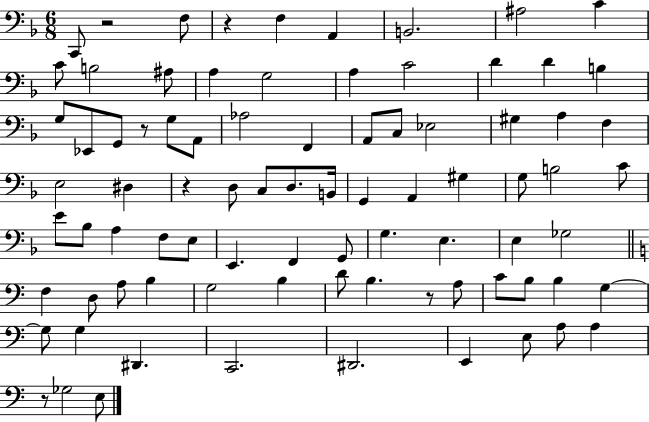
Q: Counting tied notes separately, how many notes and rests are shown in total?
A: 84